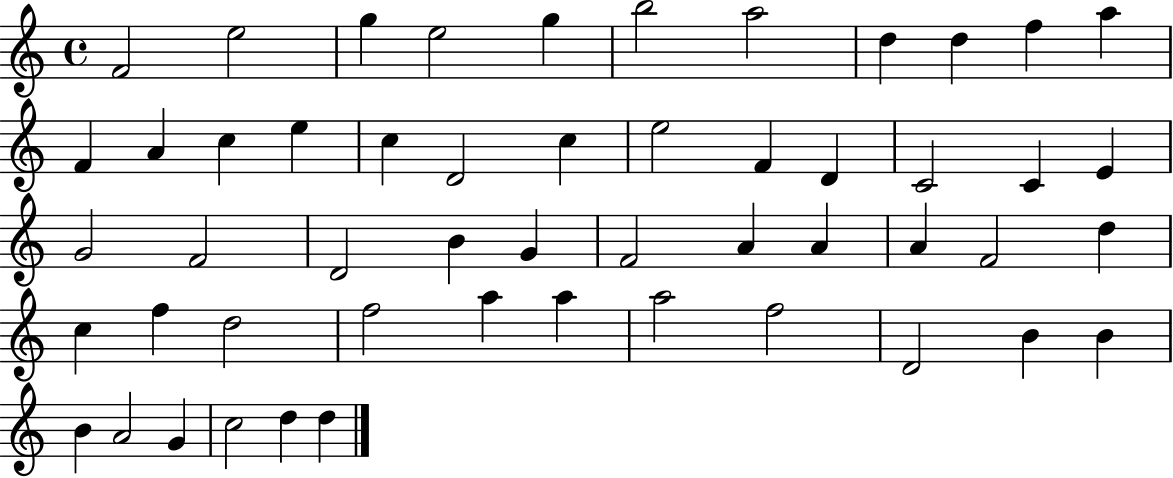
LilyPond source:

{
  \clef treble
  \time 4/4
  \defaultTimeSignature
  \key c \major
  f'2 e''2 | g''4 e''2 g''4 | b''2 a''2 | d''4 d''4 f''4 a''4 | \break f'4 a'4 c''4 e''4 | c''4 d'2 c''4 | e''2 f'4 d'4 | c'2 c'4 e'4 | \break g'2 f'2 | d'2 b'4 g'4 | f'2 a'4 a'4 | a'4 f'2 d''4 | \break c''4 f''4 d''2 | f''2 a''4 a''4 | a''2 f''2 | d'2 b'4 b'4 | \break b'4 a'2 g'4 | c''2 d''4 d''4 | \bar "|."
}